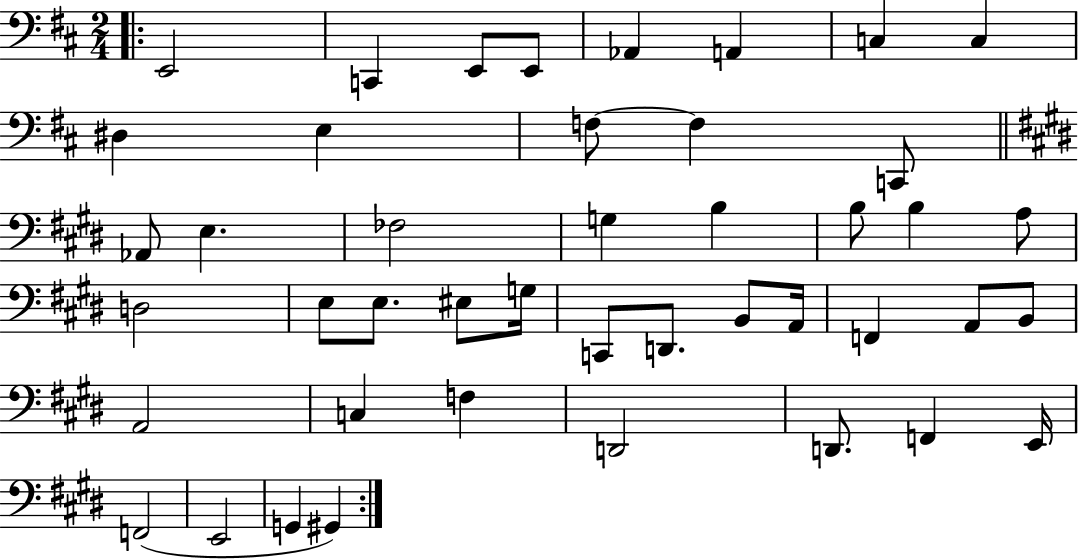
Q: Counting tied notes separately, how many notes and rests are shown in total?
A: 44